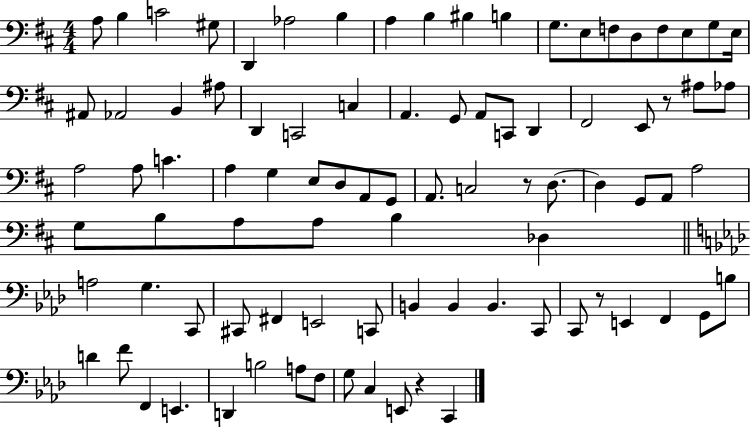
{
  \clef bass
  \numericTimeSignature
  \time 4/4
  \key d \major
  a8 b4 c'2 gis8 | d,4 aes2 b4 | a4 b4 bis4 b4 | g8. e8 f8 d8 f8 e8 g8 e16 | \break ais,8 aes,2 b,4 ais8 | d,4 c,2 c4 | a,4. g,8 a,8 c,8 d,4 | fis,2 e,8 r8 ais8 aes8 | \break a2 a8 c'4. | a4 g4 e8 d8 a,8 g,8 | a,8. c2 r8 d8.~ | d4 g,8 a,8 a2 | \break g8 b8 a8 a8 b4 des4 | \bar "||" \break \key aes \major a2 g4. c,8 | cis,8 fis,4 e,2 c,8 | b,4 b,4 b,4. c,8 | c,8 r8 e,4 f,4 g,8 b8 | \break d'4 f'8 f,4 e,4. | d,4 b2 a8 f8 | g8 c4 e,8 r4 c,4 | \bar "|."
}